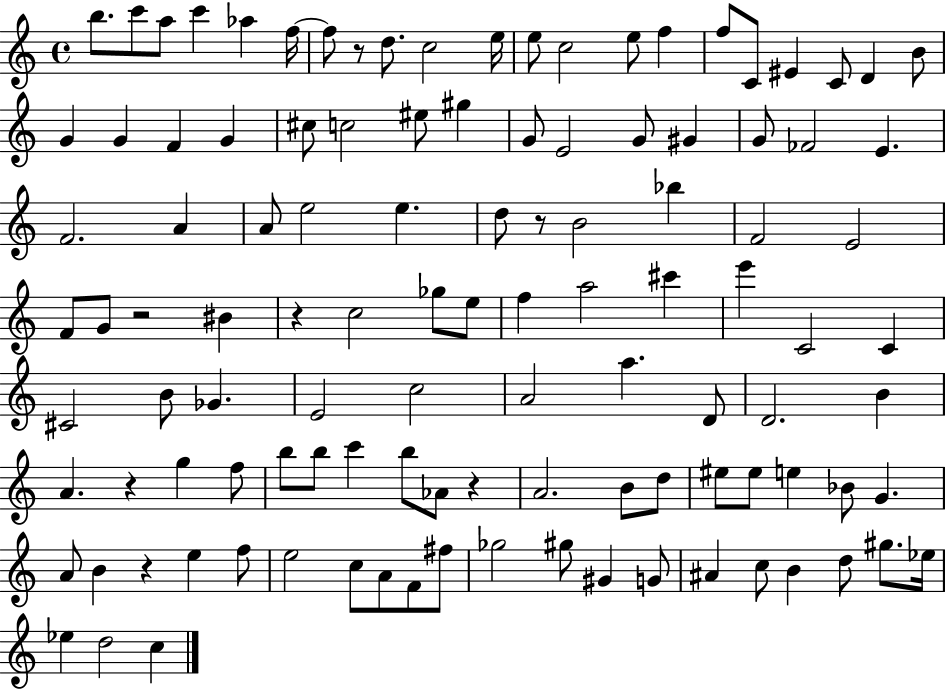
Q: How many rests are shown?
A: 7